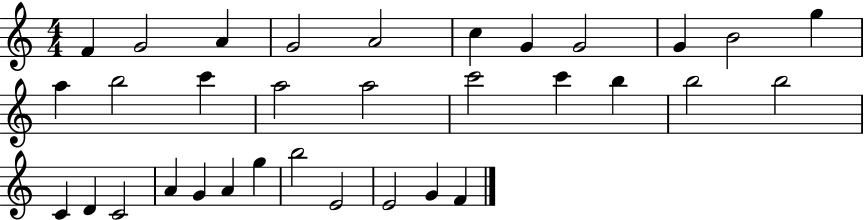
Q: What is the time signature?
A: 4/4